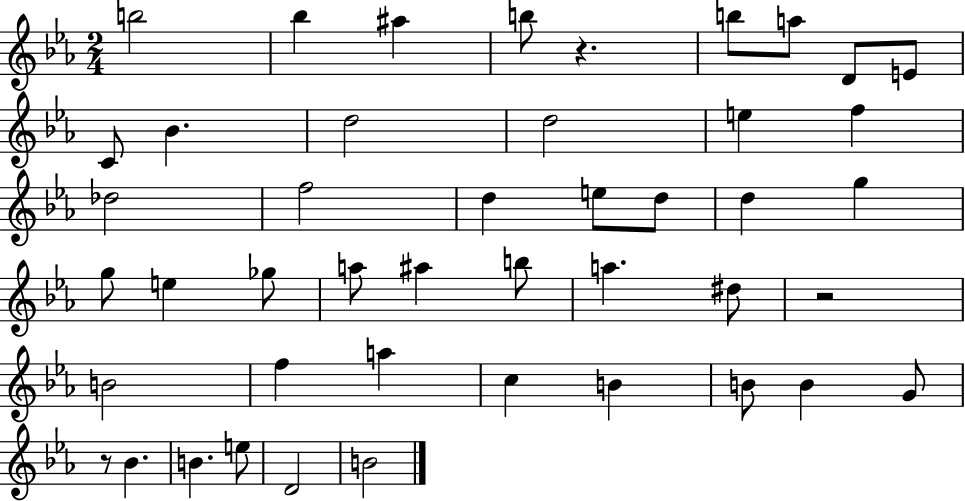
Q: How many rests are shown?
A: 3